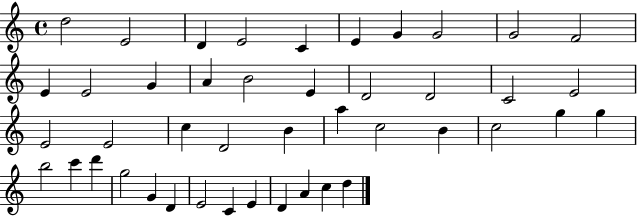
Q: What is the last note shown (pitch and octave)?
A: D5